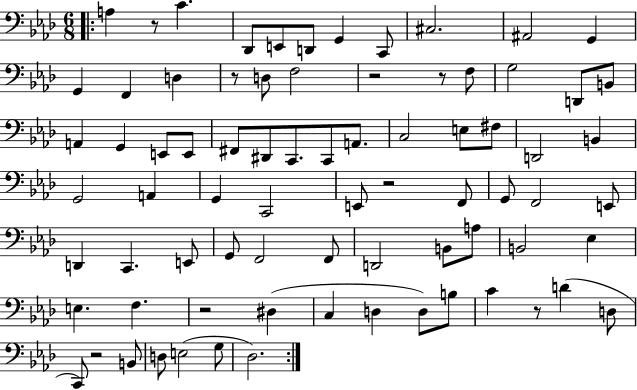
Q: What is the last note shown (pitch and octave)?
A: Db3